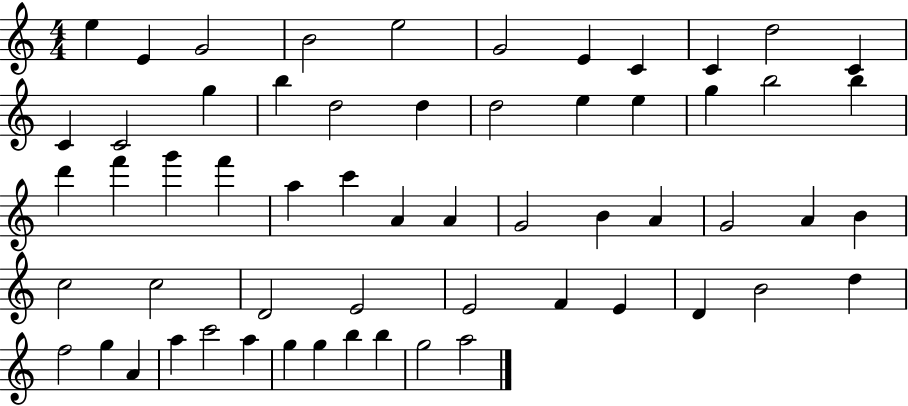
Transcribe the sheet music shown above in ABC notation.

X:1
T:
M:4/4
L:1/8
K:C
e2 E2 G4 | B4 e4 | G4 E2 C2 | C2 d4 C2 |
C2 C4 g2 | b2 d4 d2 | d4 e2 e2 | g2 b4 b2 |
d'2 f'2 g'2 f'2 | a2 c'2 A2 A2 | G4 B2 A2 | G4 A2 B2 |
c4 c4 | D4 E4 | E4 F2 E2 | D2 B4 d2 |
f4 g2 A2 | a2 c'4 a2 | g2 g2 b2 b2 | g4 a4 |]